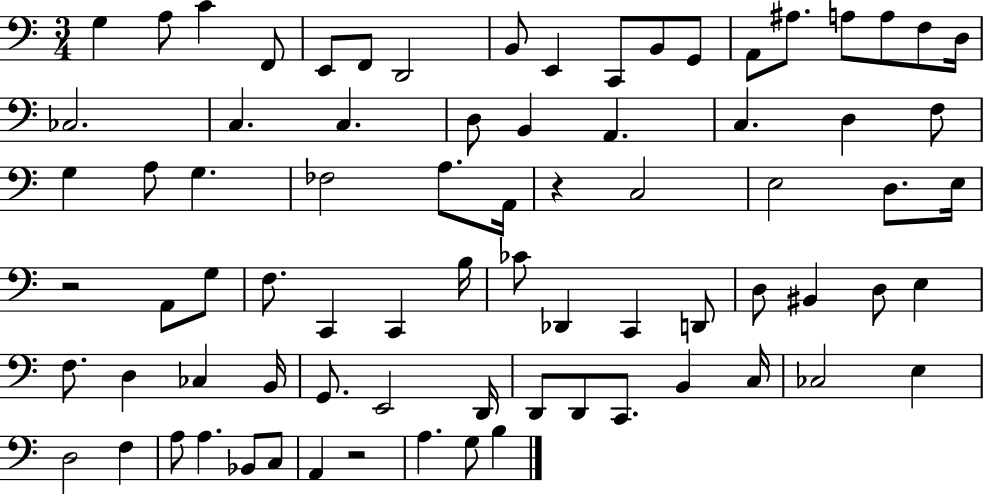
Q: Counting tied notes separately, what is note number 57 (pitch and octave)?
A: E2